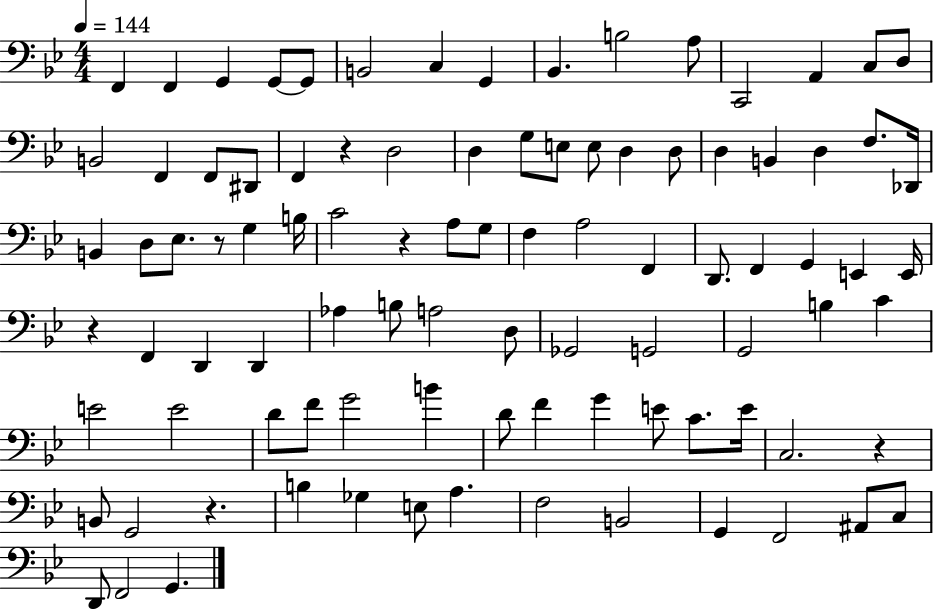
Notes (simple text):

F2/q F2/q G2/q G2/e G2/e B2/h C3/q G2/q Bb2/q. B3/h A3/e C2/h A2/q C3/e D3/e B2/h F2/q F2/e D#2/e F2/q R/q D3/h D3/q G3/e E3/e E3/e D3/q D3/e D3/q B2/q D3/q F3/e. Db2/s B2/q D3/e Eb3/e. R/e G3/q B3/s C4/h R/q A3/e G3/e F3/q A3/h F2/q D2/e. F2/q G2/q E2/q E2/s R/q F2/q D2/q D2/q Ab3/q B3/e A3/h D3/e Gb2/h G2/h G2/h B3/q C4/q E4/h E4/h D4/e F4/e G4/h B4/q D4/e F4/q G4/q E4/e C4/e. E4/s C3/h. R/q B2/e G2/h R/q. B3/q Gb3/q E3/e A3/q. F3/h B2/h G2/q F2/h A#2/e C3/e D2/e F2/h G2/q.